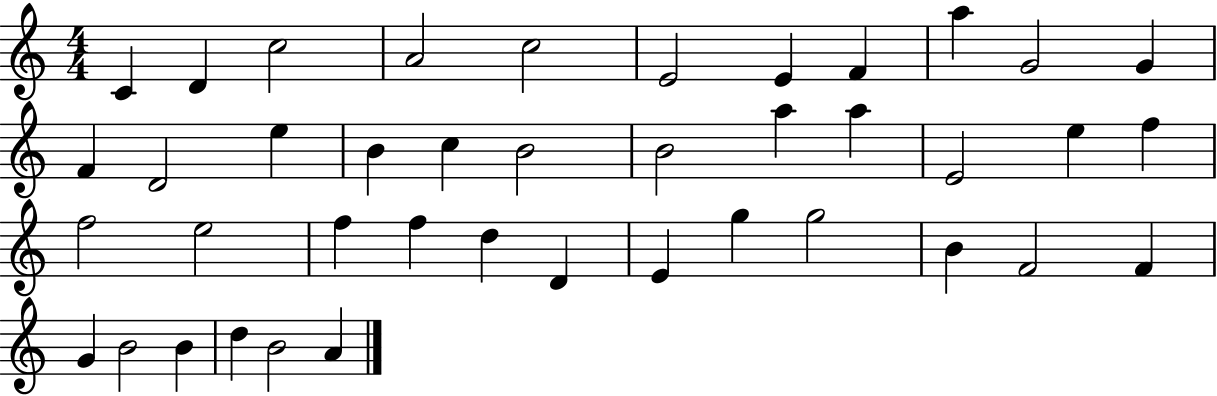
X:1
T:
M:4/4
L:1/8
K:C
C2 D2 c4 | A4 c4 | E4 E2 F2 | a2 G4 G2 |
F2 D4 e2 | B2 c2 B4 | B4 a2 a2 | E4 e2 f2 |
f4 e4 | f2 f2 d2 D2 | E2 g2 g4 | B2 F4 F2 |
G2 B4 B2 | d2 B4 A2 |]